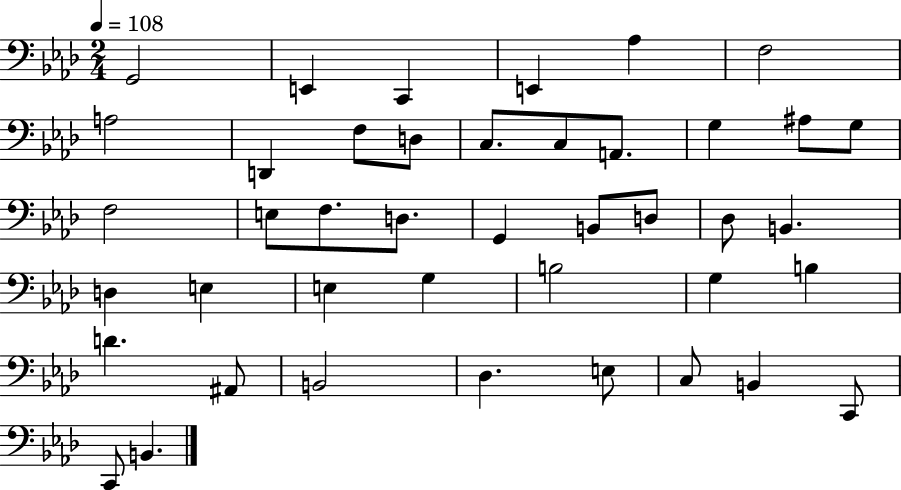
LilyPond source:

{
  \clef bass
  \numericTimeSignature
  \time 2/4
  \key aes \major
  \tempo 4 = 108
  g,2 | e,4 c,4 | e,4 aes4 | f2 | \break a2 | d,4 f8 d8 | c8. c8 a,8. | g4 ais8 g8 | \break f2 | e8 f8. d8. | g,4 b,8 d8 | des8 b,4. | \break d4 e4 | e4 g4 | b2 | g4 b4 | \break d'4. ais,8 | b,2 | des4. e8 | c8 b,4 c,8 | \break c,8 b,4. | \bar "|."
}